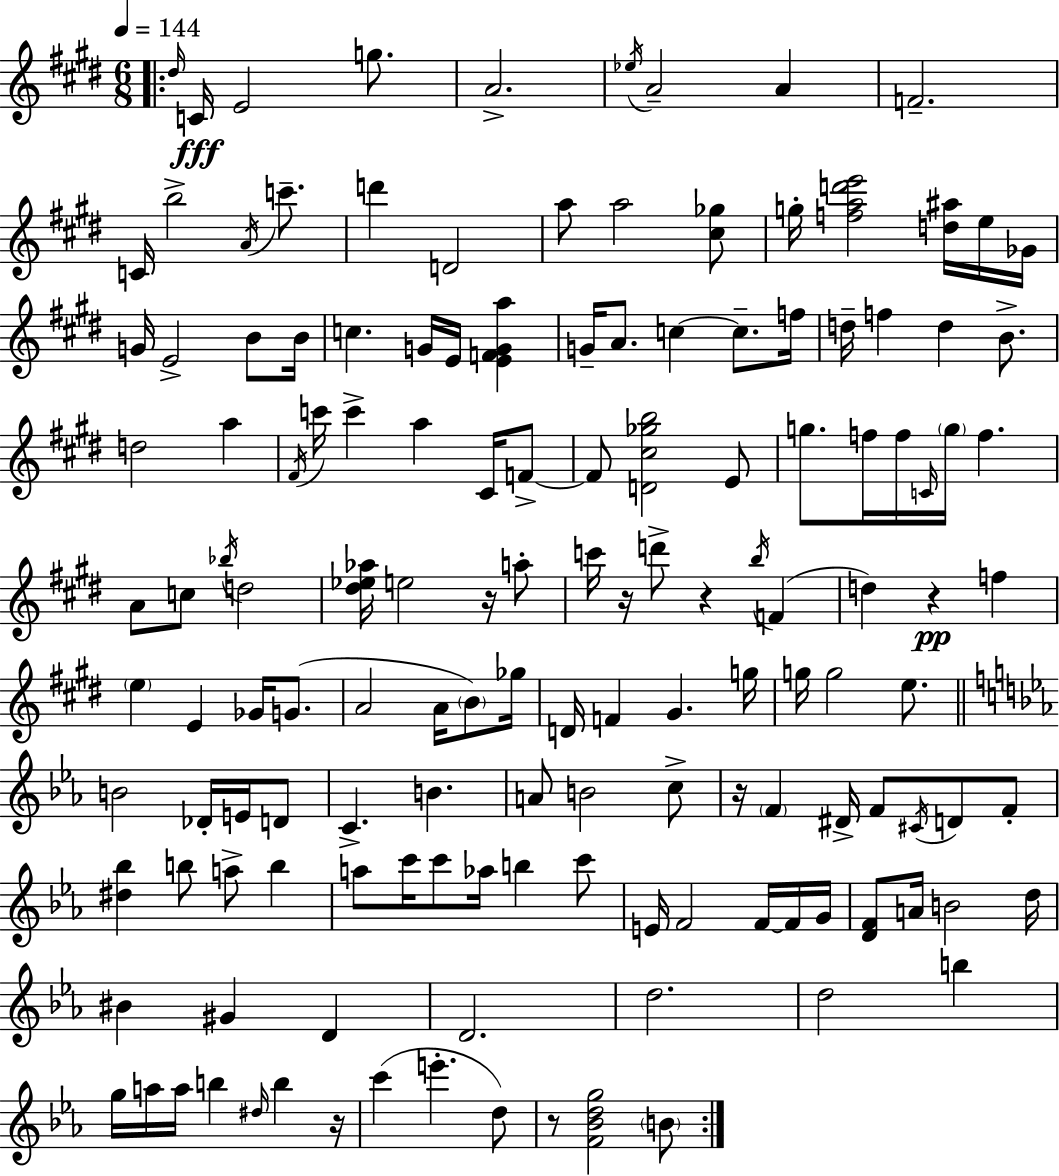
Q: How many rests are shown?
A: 7